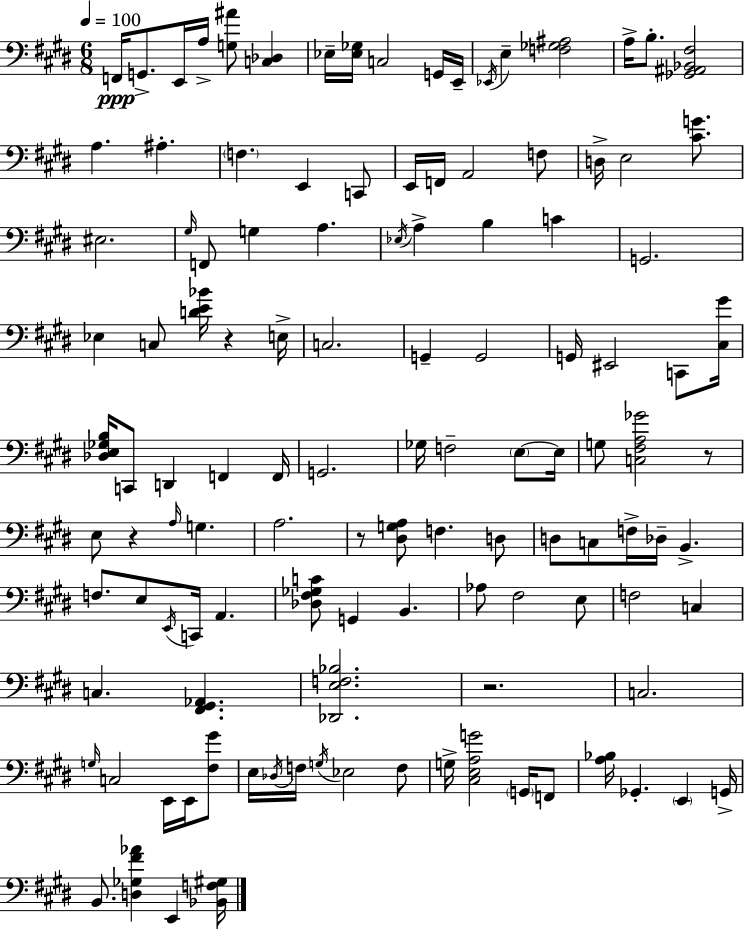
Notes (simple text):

F2/s G2/e. E2/s A3/s [G3,A#4]/e [C3,Db3]/q Eb3/s [Eb3,Gb3]/s C3/h G2/s E2/s {Eb2/s} E3/q [F3,Gb3,A#3]/h A3/s B3/e. [Gb2,A#2,Bb2,F#3]/h A3/q. A#3/q. F3/q. E2/q C2/e E2/s F2/s A2/h F3/e D3/s E3/h [C#4,G4]/e. E#3/h. {G#3/s} F2/e G3/q A3/q. {Eb3/s} A3/q B3/q C4/q G2/h. Eb3/q C3/e [D4,E4,Bb4]/s R/q E3/s C3/h. G2/q G2/h G2/s E#2/h C2/e [C#3,G#4]/s [Db3,E3,Gb3,B3]/s C2/e D2/q F2/q F2/s G2/h. Gb3/s F3/h E3/e E3/s G3/e [C3,F#3,A3,Gb4]/h R/e E3/e R/q {A3/s} G3/q. A3/h. R/e [D#3,G3,A3]/e F3/q. D3/e D3/e C3/e F3/s Db3/s B2/q. F3/e. E3/e {E2/s} C2/s A2/q. [Db3,F#3,Gb3,C4]/e G2/q B2/q. Ab3/e F#3/h E3/e F3/h C3/q C3/q. [F#2,G#2,Ab2]/q. [Db2,E3,F3,Bb3]/h. R/h. C3/h. {G3/s} C3/h E2/s E2/s [F#3,G#4]/e E3/s {Db3/s} F3/s {G3/s} Eb3/h F3/e G3/s [C#3,E3,A3,G4]/h G2/s F2/e [A3,Bb3]/s Gb2/q. E2/q G2/s B2/e. [D3,Gb3,F#4,Ab4]/q E2/q [Bb2,F3,G#3]/s